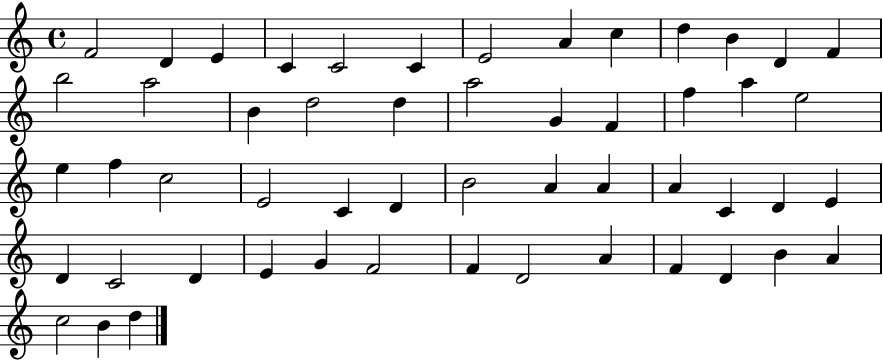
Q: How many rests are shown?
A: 0